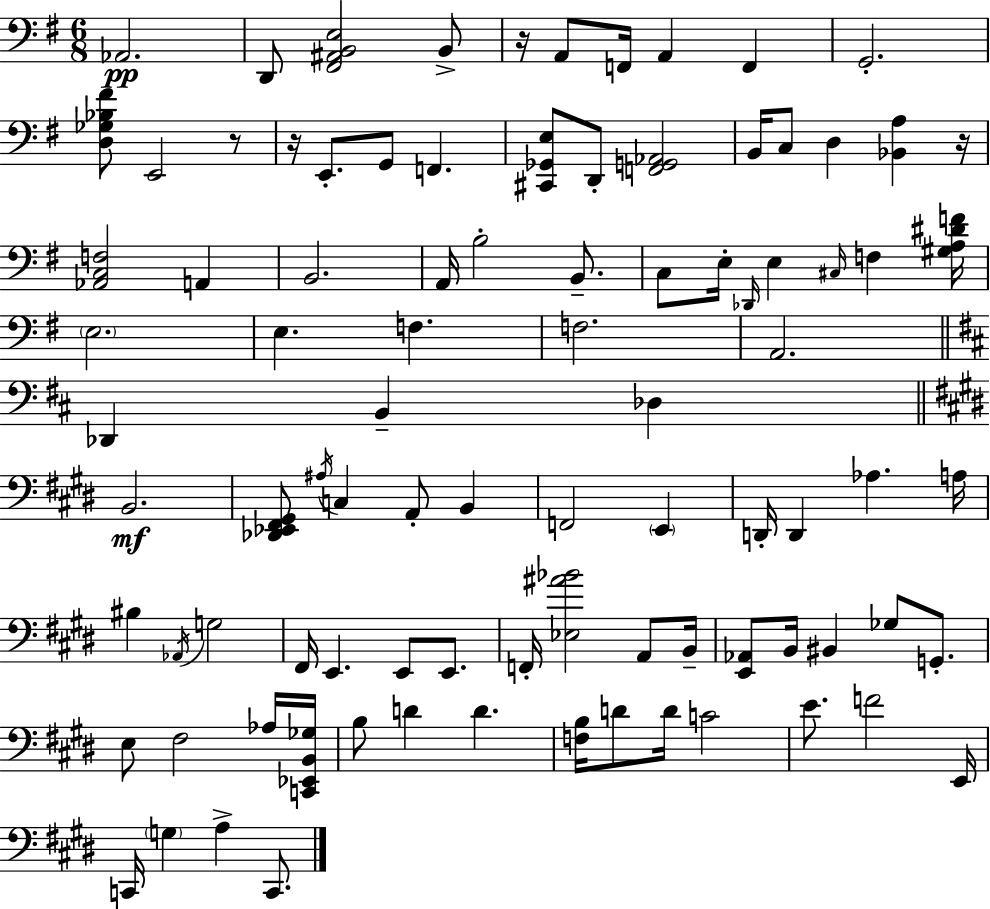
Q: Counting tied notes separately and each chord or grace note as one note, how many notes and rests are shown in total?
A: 92